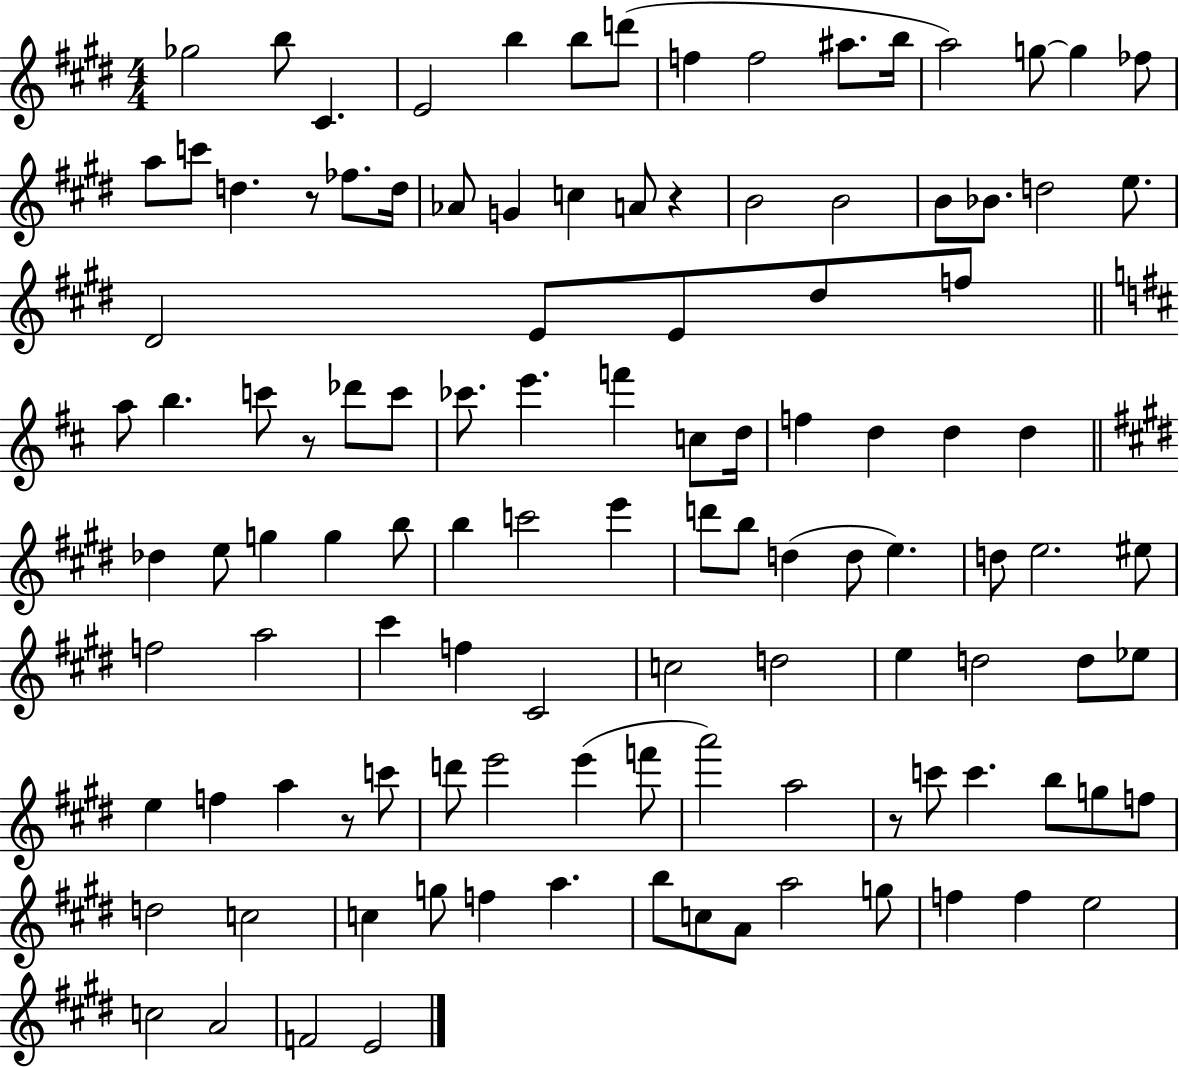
{
  \clef treble
  \numericTimeSignature
  \time 4/4
  \key e \major
  ges''2 b''8 cis'4. | e'2 b''4 b''8 d'''8( | f''4 f''2 ais''8. b''16 | a''2) g''8~ g''4 fes''8 | \break a''8 c'''8 d''4. r8 fes''8. d''16 | aes'8 g'4 c''4 a'8 r4 | b'2 b'2 | b'8 bes'8. d''2 e''8. | \break dis'2 e'8 e'8 dis''8 f''8 | \bar "||" \break \key d \major a''8 b''4. c'''8 r8 des'''8 c'''8 | ces'''8. e'''4. f'''4 c''8 d''16 | f''4 d''4 d''4 d''4 | \bar "||" \break \key e \major des''4 e''8 g''4 g''4 b''8 | b''4 c'''2 e'''4 | d'''8 b''8 d''4( d''8 e''4.) | d''8 e''2. eis''8 | \break f''2 a''2 | cis'''4 f''4 cis'2 | c''2 d''2 | e''4 d''2 d''8 ees''8 | \break e''4 f''4 a''4 r8 c'''8 | d'''8 e'''2 e'''4( f'''8 | a'''2) a''2 | r8 c'''8 c'''4. b''8 g''8 f''8 | \break d''2 c''2 | c''4 g''8 f''4 a''4. | b''8 c''8 a'8 a''2 g''8 | f''4 f''4 e''2 | \break c''2 a'2 | f'2 e'2 | \bar "|."
}